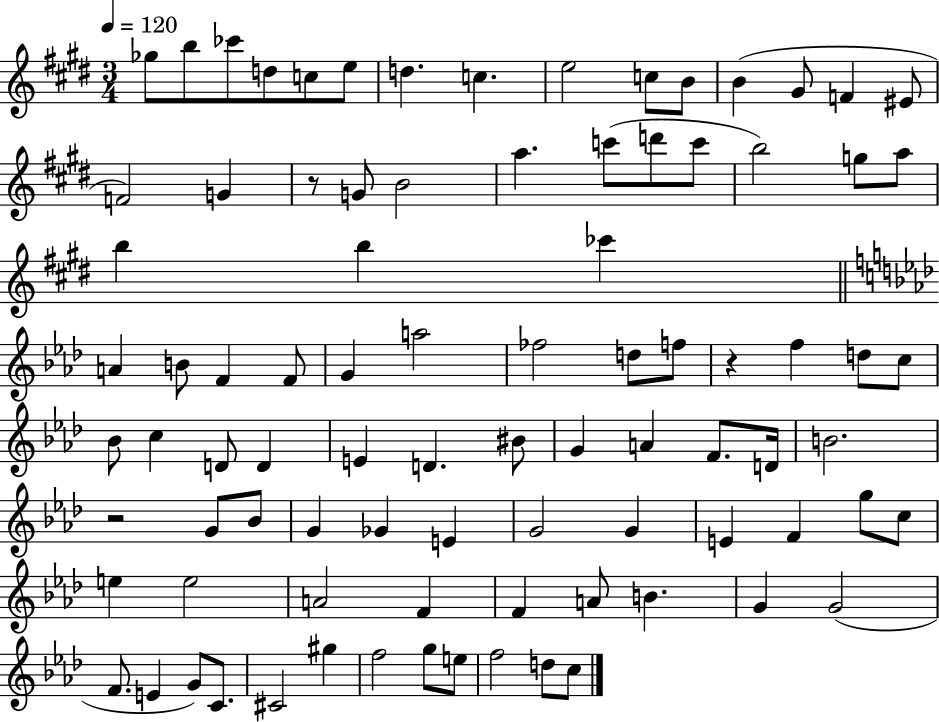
{
  \clef treble
  \numericTimeSignature
  \time 3/4
  \key e \major
  \tempo 4 = 120
  ges''8 b''8 ces'''8 d''8 c''8 e''8 | d''4. c''4. | e''2 c''8 b'8 | b'4( gis'8 f'4 eis'8 | \break f'2) g'4 | r8 g'8 b'2 | a''4. c'''8( d'''8 c'''8 | b''2) g''8 a''8 | \break b''4 b''4 ces'''4 | \bar "||" \break \key aes \major a'4 b'8 f'4 f'8 | g'4 a''2 | fes''2 d''8 f''8 | r4 f''4 d''8 c''8 | \break bes'8 c''4 d'8 d'4 | e'4 d'4. bis'8 | g'4 a'4 f'8. d'16 | b'2. | \break r2 g'8 bes'8 | g'4 ges'4 e'4 | g'2 g'4 | e'4 f'4 g''8 c''8 | \break e''4 e''2 | a'2 f'4 | f'4 a'8 b'4. | g'4 g'2( | \break f'8. e'4 g'8) c'8. | cis'2 gis''4 | f''2 g''8 e''8 | f''2 d''8 c''8 | \break \bar "|."
}